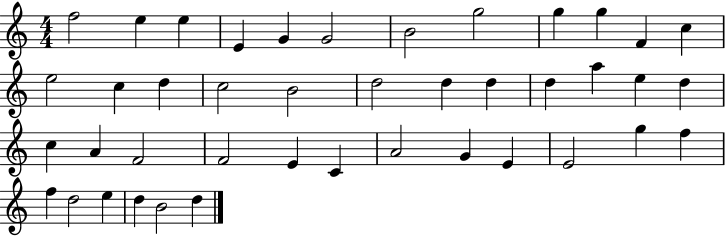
{
  \clef treble
  \numericTimeSignature
  \time 4/4
  \key c \major
  f''2 e''4 e''4 | e'4 g'4 g'2 | b'2 g''2 | g''4 g''4 f'4 c''4 | \break e''2 c''4 d''4 | c''2 b'2 | d''2 d''4 d''4 | d''4 a''4 e''4 d''4 | \break c''4 a'4 f'2 | f'2 e'4 c'4 | a'2 g'4 e'4 | e'2 g''4 f''4 | \break f''4 d''2 e''4 | d''4 b'2 d''4 | \bar "|."
}